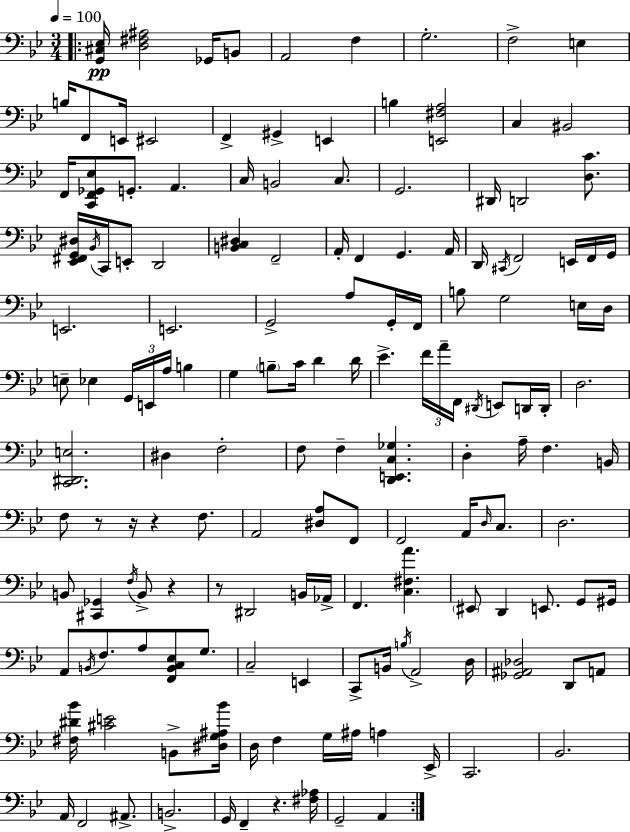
[G2,C#3,Eb3]/s [D3,F#3,A#3]/h Gb2/s B2/e A2/h F3/q G3/h. F3/h E3/q B3/s F2/e E2/s E#2/h F2/q G#2/q E2/q B3/q [E2,F#3,A3]/h C3/q B#2/h F2/s [C2,F2,Gb2,Eb3]/e G2/e. A2/q. C3/s B2/h C3/e. G2/h. D#2/s D2/h [D3,C4]/e. [Eb2,F#2,G2,D#3]/s {Bb2/s} C2/s E2/e D2/h [B2,C3,D#3]/q F2/h A2/s F2/q G2/q. A2/s D2/s {C#2/s} F2/h E2/s F2/s G2/s E2/h. E2/h. G2/h A3/e G2/s F2/s B3/e G3/h E3/s D3/s E3/e Eb3/q 3(G2/s E2/s A3/s) B3/q G3/q B3/e C4/s D4/q D4/s Eb4/q. 3(F4/s A4/s F2/s) {D#2/s} E2/e D2/s D2/s D3/h. [C2,D#2,E3]/h. D#3/q F3/h F3/e F3/q [D2,E2,C3,Gb3]/q. D3/q A3/s F3/q. B2/s F3/e R/e R/s R/q F3/e. A2/h [D#3,A3]/e F2/e F2/h A2/s {D3/s} C3/e. D3/h. B2/e [C#2,Gb2]/q {F3/s} B2/e R/q R/e D#2/h B2/s Ab2/s F2/q. [C3,F#3,A4]/q. E#2/e D2/q E2/e. G2/e G#2/s A2/e {B2/s} F3/e. A3/e [F2,B2,C3,Eb3]/e G3/e. C3/h E2/q C2/e B2/s {B3/s} A2/h D3/s [Gb2,A#2,Db3]/h D2/e A2/e [F#3,D#4,Bb4]/s [C#4,E4]/h B2/e [D#3,G3,A#3,Bb4]/s D3/s F3/q G3/s A#3/s A3/q Eb2/s C2/h. Bb2/h. A2/s F2/h A#2/e. B2/h. G2/s F2/q R/q. [F#3,Ab3]/s G2/h A2/q